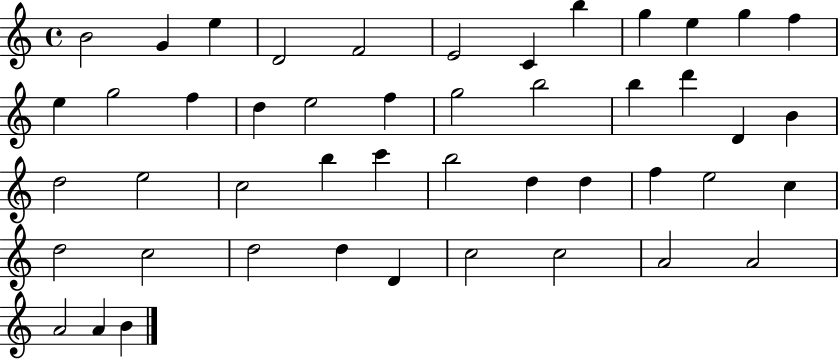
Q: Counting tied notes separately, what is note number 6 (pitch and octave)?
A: E4